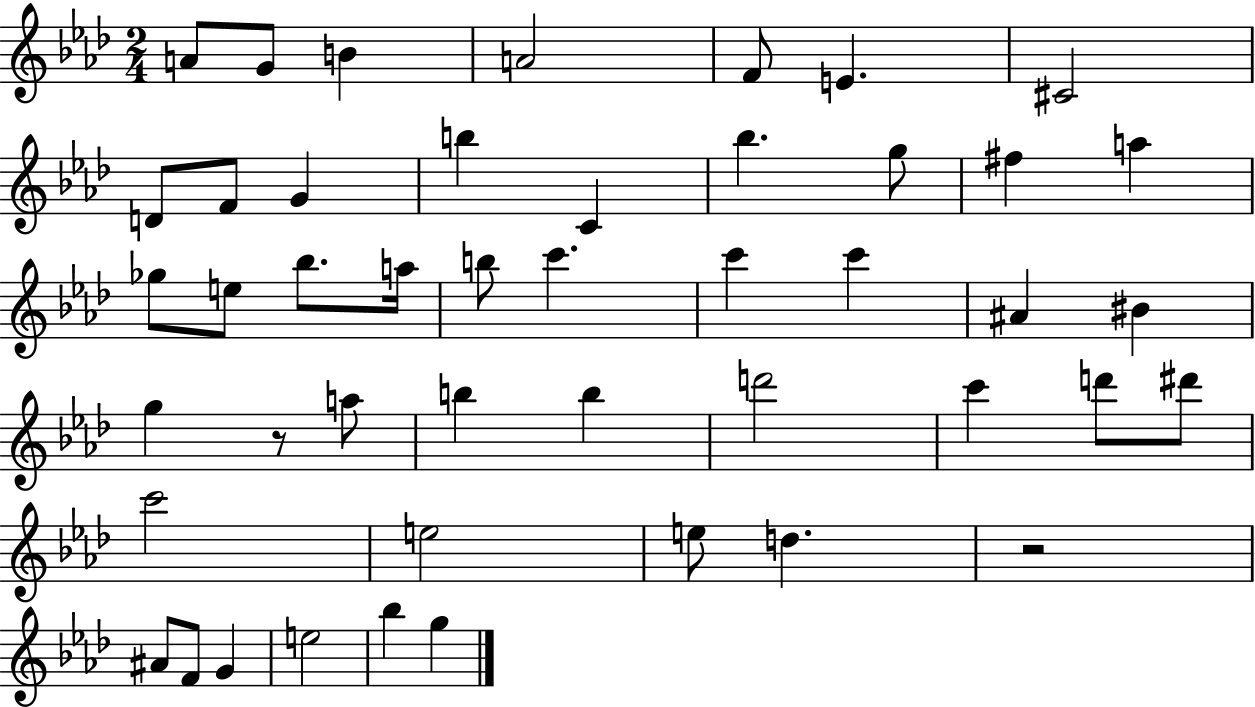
X:1
T:
M:2/4
L:1/8
K:Ab
=A G =B2 | =A4 | F =E3 | ^C4 |
=D F G2 | =b2 C2 | b3 g | ^f2 =a2 |
_g =e b3/2 =a/2 | =b c'3 | c'2 c'2 | ^A2 ^B2 |
g2 z =a | =b2 =b2 | =d'4 | c'2 =d' ^d' |
c'4 | =e4 | =e =d3 | z4 |
^A F G2 | =e4 | b2 g2 |]